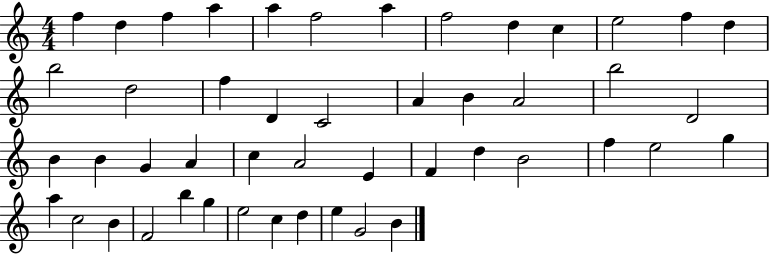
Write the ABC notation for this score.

X:1
T:
M:4/4
L:1/8
K:C
f2 d2 f2 a2 | a2 f4 a2 | f4 d2 c2 | e4 f2 d2 |
b4 d4 | f2 D2 C4 | A2 B2 A4 | b4 D4 |
B2 B2 G2 A2 | c2 A4 E2 | F2 d2 B4 | f2 e4 g2 |
a2 c4 B2 | F4 b2 g2 | e4 c2 d2 | e2 G4 B2 |]